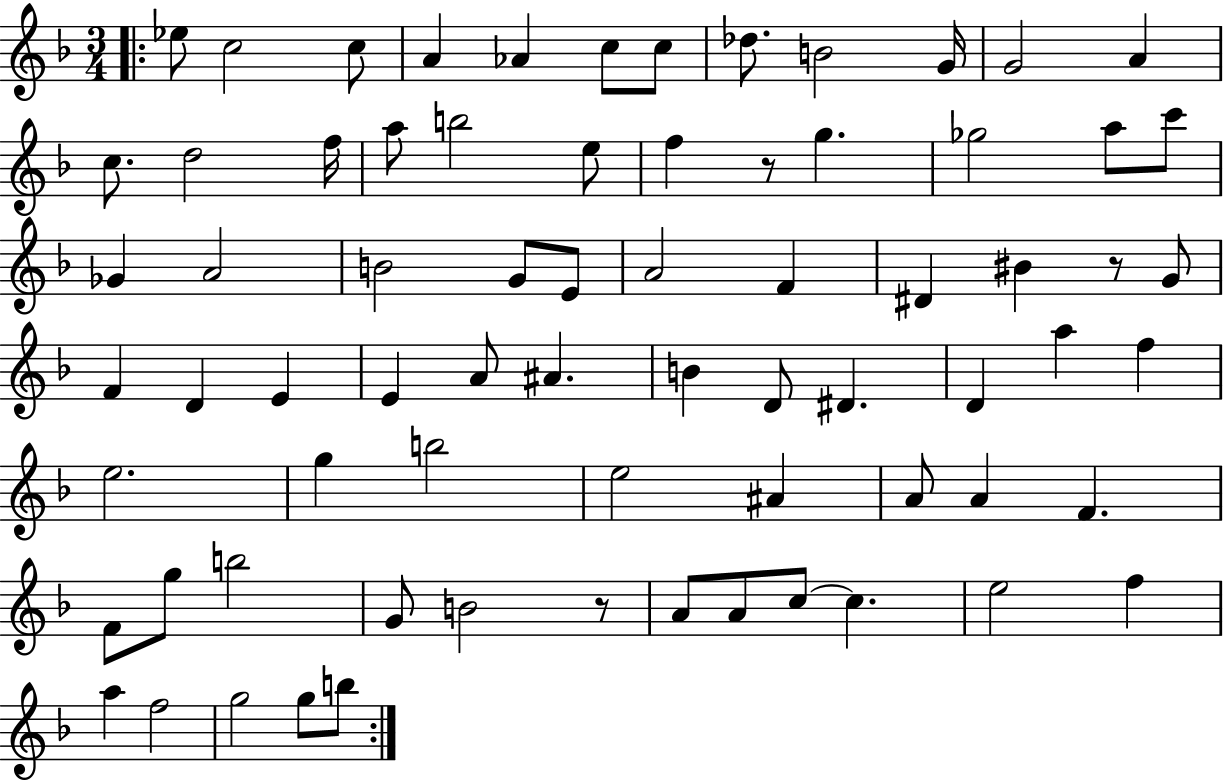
{
  \clef treble
  \numericTimeSignature
  \time 3/4
  \key f \major
  \repeat volta 2 { \bar ".|:" ees''8 c''2 c''8 | a'4 aes'4 c''8 c''8 | des''8. b'2 g'16 | g'2 a'4 | \break c''8. d''2 f''16 | a''8 b''2 e''8 | f''4 r8 g''4. | ges''2 a''8 c'''8 | \break ges'4 a'2 | b'2 g'8 e'8 | a'2 f'4 | dis'4 bis'4 r8 g'8 | \break f'4 d'4 e'4 | e'4 a'8 ais'4. | b'4 d'8 dis'4. | d'4 a''4 f''4 | \break e''2. | g''4 b''2 | e''2 ais'4 | a'8 a'4 f'4. | \break f'8 g''8 b''2 | g'8 b'2 r8 | a'8 a'8 c''8~ c''4. | e''2 f''4 | \break a''4 f''2 | g''2 g''8 b''8 | }
}